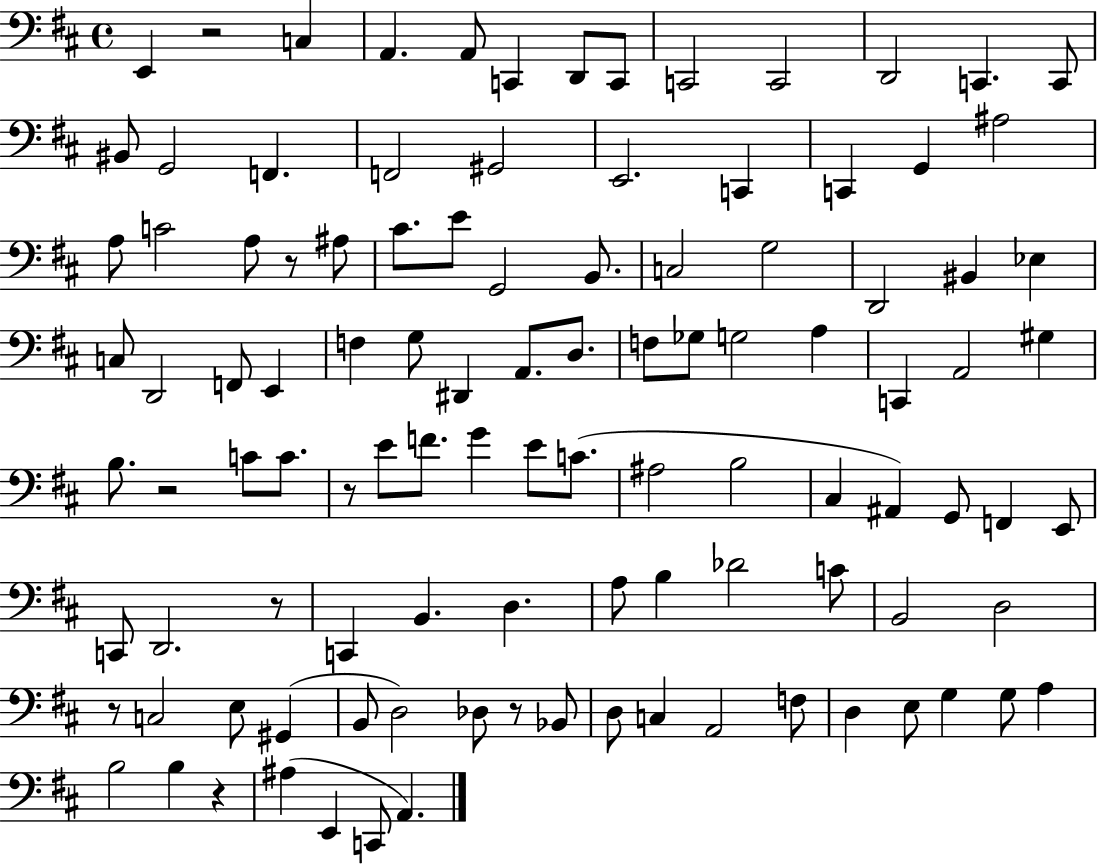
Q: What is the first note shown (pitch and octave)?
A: E2